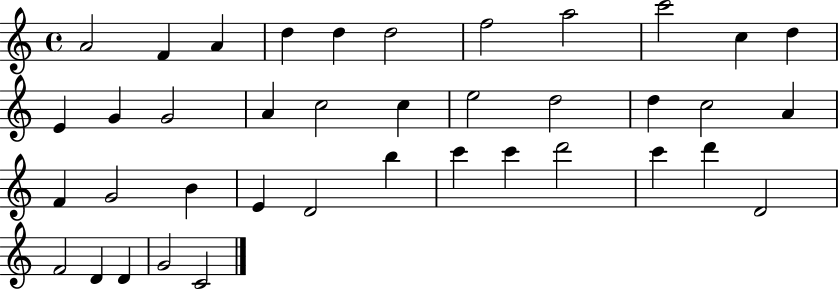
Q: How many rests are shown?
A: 0